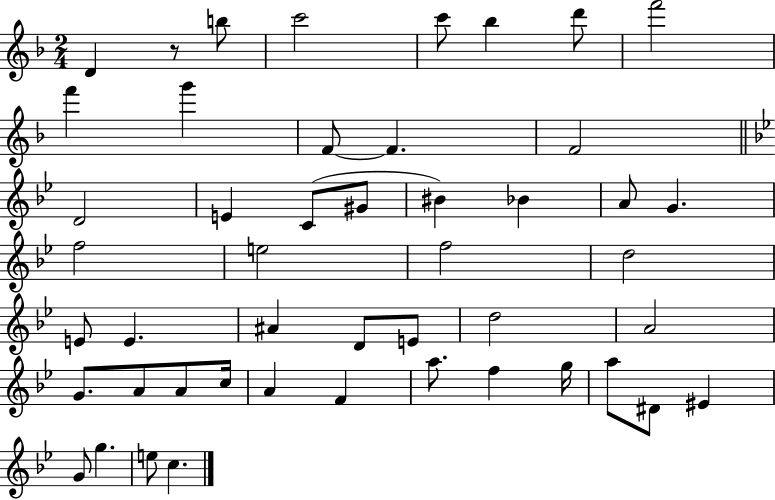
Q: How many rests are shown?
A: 1